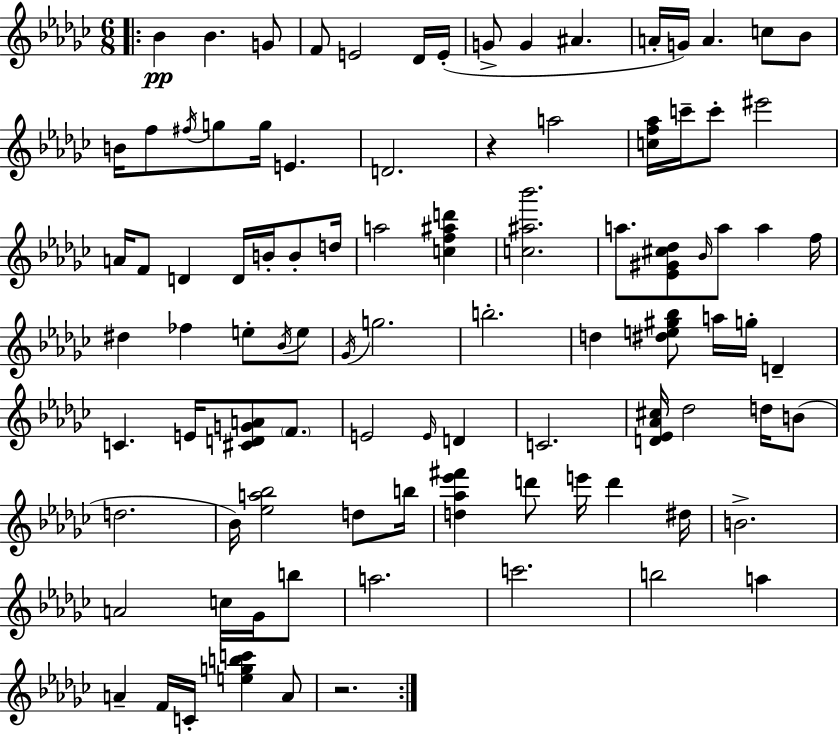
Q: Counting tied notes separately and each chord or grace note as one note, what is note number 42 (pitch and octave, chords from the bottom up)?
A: A5